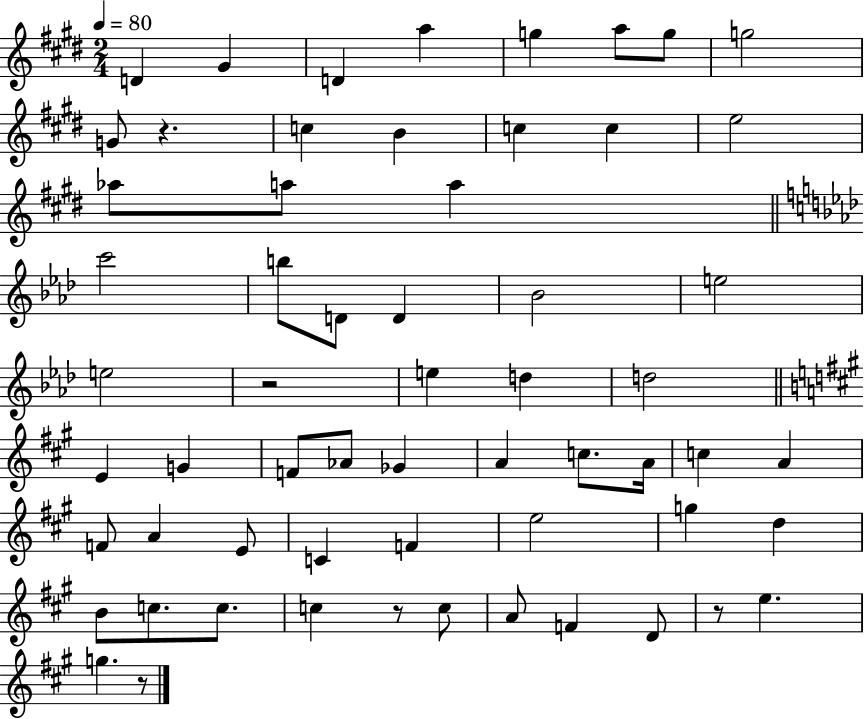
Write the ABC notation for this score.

X:1
T:
M:2/4
L:1/8
Q:1/4=80
K:E
=D2 G2 | =D2 a2 | =g2 a =g | =g4 |
=G z3 | =c2 B2 | =c2 =c2 | e4 |
_a =a =a2 ||
K:Fm
c'4 | =b =D =D2 | B4 | =e4 |
=e4 | z4 | =e2 =d2 | =d4 ||
K:A
E2 =G2 | =F _A _G2 | A2 =c3/2 A/2 | =c2 A2 |
=F A2 E | =C2 =F2 | e4 | =g2 d2 |
B =c3/2 =c3/2 | =c2 z =c | A =F2 D | z e3 |
=g3 z |]